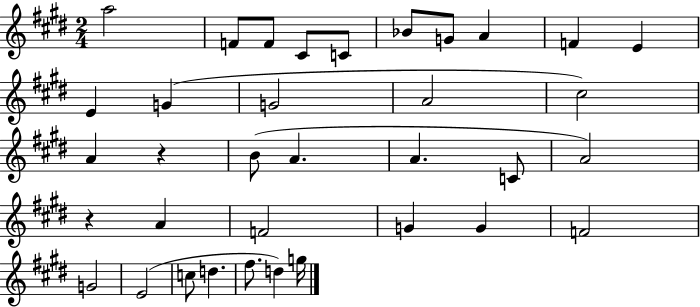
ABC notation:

X:1
T:
M:2/4
L:1/8
K:E
a4 | =F =F C =C | _B =G A2 | =F2 E2 |
E2 (=G2 | =G4 | A4 | c4) |
A2 z2 | (B A3 | A3 =C | A4) |
z2 A2 | =F4 | =G2 =G2 | =F4 |
=G4 | (E4 | =c =d3 | f3/2 =d2) =g/2 |]